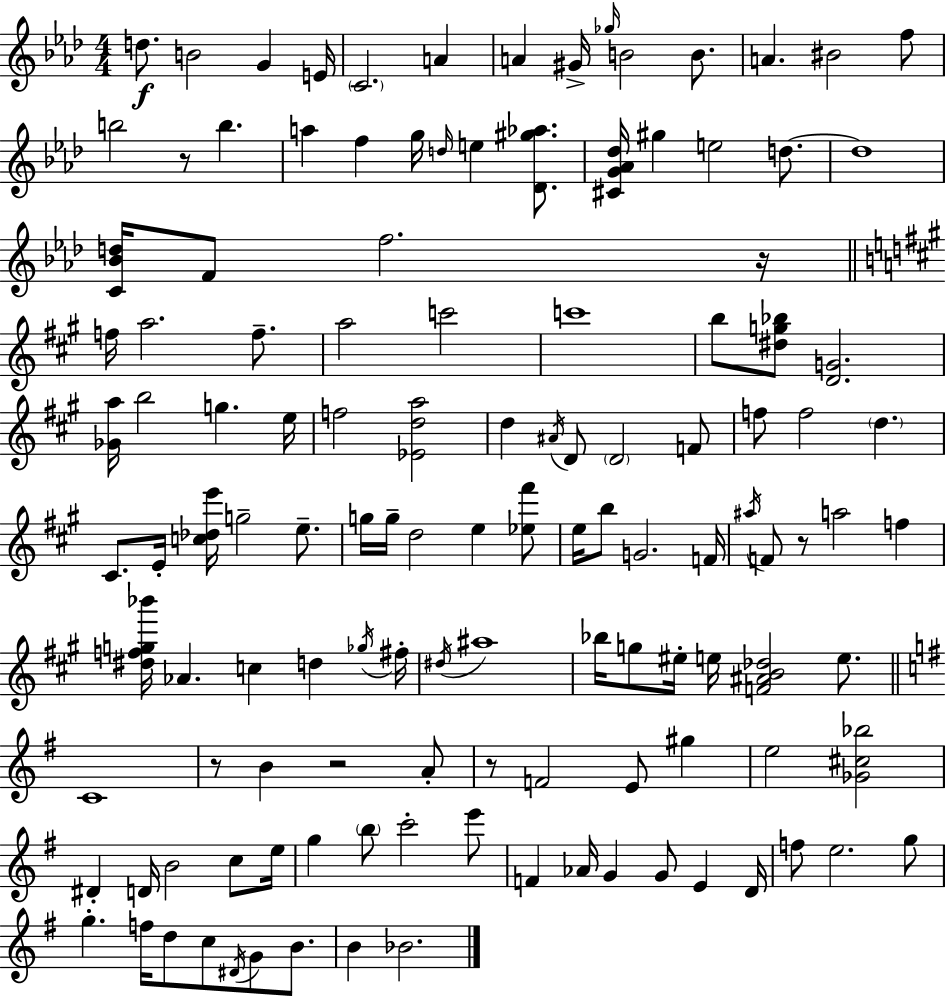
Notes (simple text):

D5/e. B4/h G4/q E4/s C4/h. A4/q A4/q G#4/s {Gb5/s} B4/h B4/e. A4/q. B#4/h F5/e B5/h R/e B5/q. A5/q F5/q G5/s {D5/s} E5/q [Db4,G#5,Ab5]/e. [C#4,G4,Ab4,Db5]/s G#5/q E5/h D5/e. D5/w [C4,Bb4,D5]/s F4/e F5/h. R/s F5/s A5/h. F5/e. A5/h C6/h C6/w B5/e [D#5,G5,Bb5]/e [D4,G4]/h. [Gb4,A5]/s B5/h G5/q. E5/s F5/h [Eb4,D5,A5]/h D5/q {A#4/s} D4/e D4/h F4/e F5/e F5/h D5/q. C#4/e. E4/s [C5,Db5,E6]/s G5/h E5/e. G5/s G5/s D5/h E5/q [Eb5,F#6]/e E5/s B5/e G4/h. F4/s {A#5/s} F4/e R/e A5/h F5/q [D#5,F5,G5,Bb6]/s Ab4/q. C5/q D5/q {Gb5/s} F#5/s {D#5/s} A#5/w Bb5/s G5/e E#5/s E5/s [F4,A#4,B4,Db5]/h E5/e. C4/w R/e B4/q R/h A4/e R/e F4/h E4/e G#5/q E5/h [Gb4,C#5,Bb5]/h D#4/q D4/s B4/h C5/e E5/s G5/q B5/e C6/h E6/e F4/q Ab4/s G4/q G4/e E4/q D4/s F5/e E5/h. G5/e G5/q. F5/s D5/e C5/e {D#4/s} G4/e B4/e. B4/q Bb4/h.